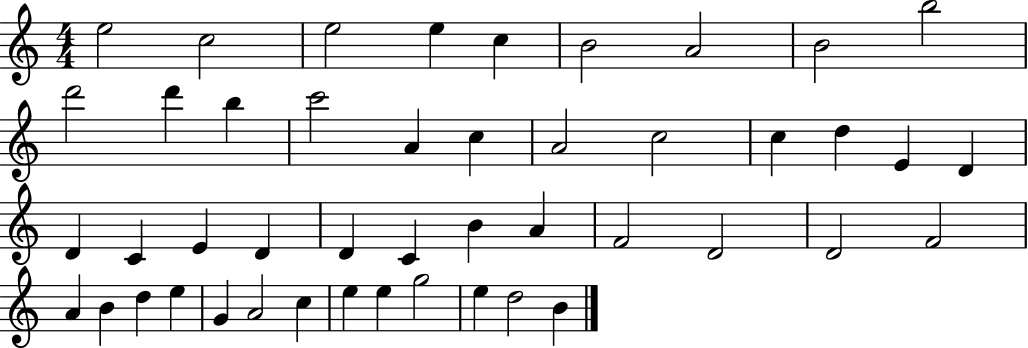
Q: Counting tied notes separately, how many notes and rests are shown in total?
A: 46